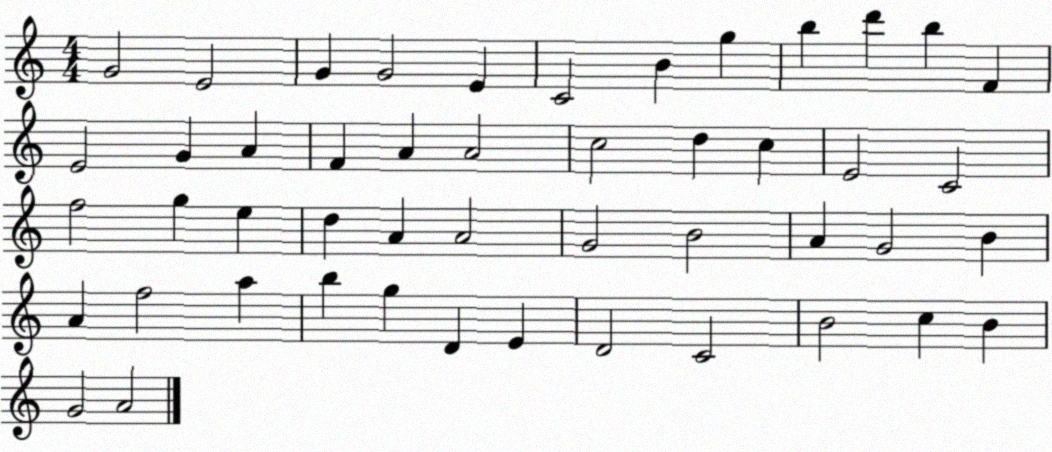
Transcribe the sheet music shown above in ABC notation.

X:1
T:
M:4/4
L:1/8
K:C
G4 E4 | G2 G4 E2 | C4 B2 g2 | b2 d'2 b2 F2 |
E4 G2 A2 | F2 A2 A4 | c4 d2 c2 | E4 C4 |
f4 g2 e2 | d2 A2 A4 | G4 B4 | A2 G4 B2 |
A2 f4 a2 | b2 g2 D2 E2 | D4 C4 | B4 c2 B2 |
G4 A4 |]